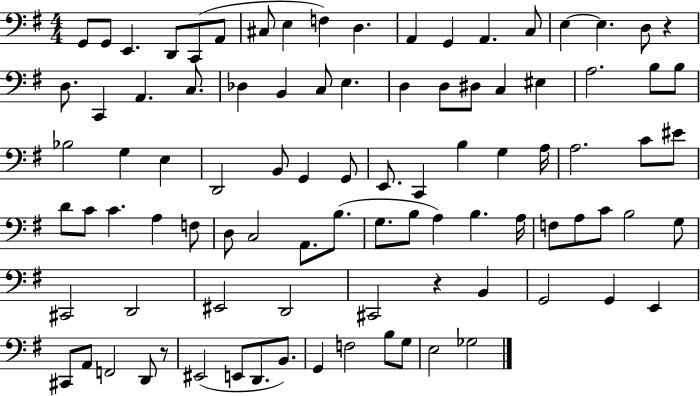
{
  \clef bass
  \numericTimeSignature
  \time 4/4
  \key g \major
  g,8 g,8 e,4. d,8 c,8( a,8 | cis8 e4 f4) d4. | a,4 g,4 a,4. c8 | e4~ e4. d8 r4 | \break d8. c,4 a,4. c8. | des4 b,4 c8 e4. | d4 d8 dis8 c4 eis4 | a2. b8 b8 | \break bes2 g4 e4 | d,2 b,8 g,4 g,8 | e,8. c,4 b4 g4 a16 | a2. c'8 eis'8 | \break d'8 c'8 c'4. a4 f8 | d8 c2 a,8. b8.( | g8. b8 a4) b4. a16 | f8 a8 c'8 b2 g8 | \break cis,2 d,2 | eis,2 d,2 | cis,2 r4 b,4 | g,2 g,4 e,4 | \break cis,8 a,8 f,2 d,8 r8 | eis,2( e,8 d,8. b,8.) | g,4 f2 b8 g8 | e2 ges2 | \break \bar "|."
}